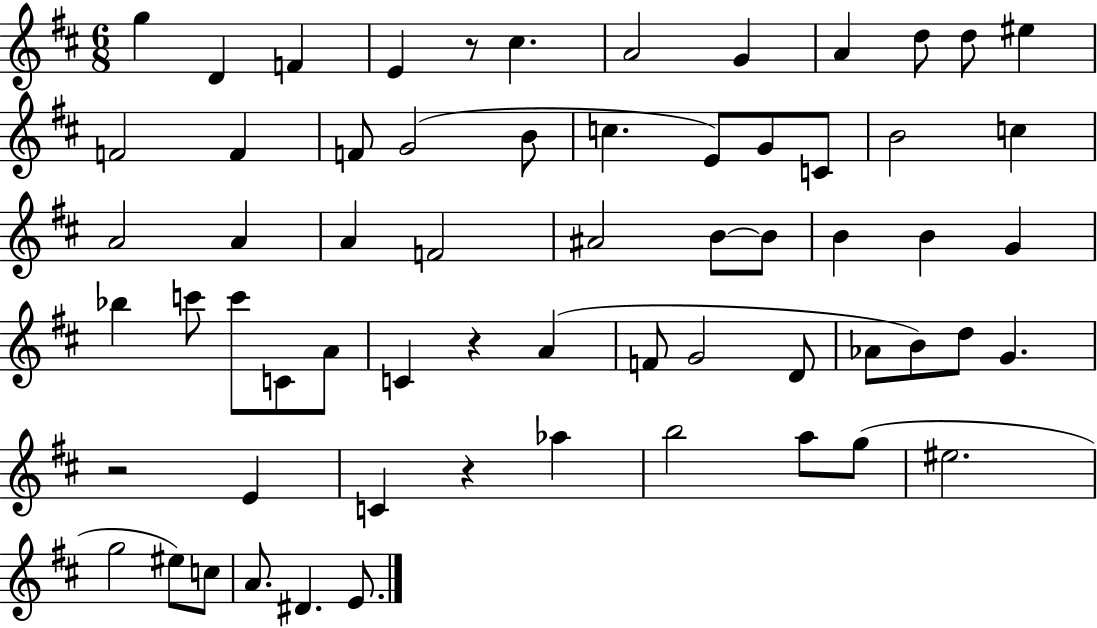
X:1
T:
M:6/8
L:1/8
K:D
g2 D2 =F2 | E2 z c3 | A4 G2 | A2 d d ^e2 |
=F4 =F2 | =F (G4 B | =c3 E) G =C | B4 =c2 |
A4 A2 | A2 =F4 | ^A4 B- B | B2 B2 G2 |
_b2 =c' =c' =C A | =C2 z2 (A2 | =F G4 D | _A B) d G3 |
z4 E2 | =C2 z2 _a2 | b4 a (g | ^e6 |
g4 ^e) =c | A3/2 ^D3 E3/2 |]